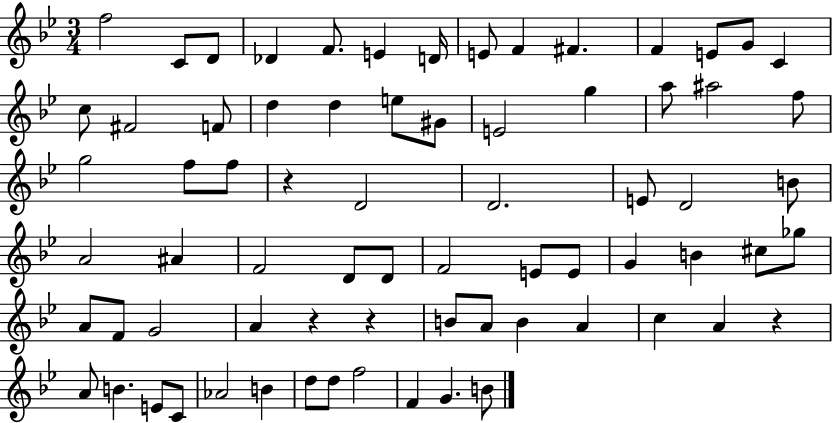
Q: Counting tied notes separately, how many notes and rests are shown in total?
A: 72